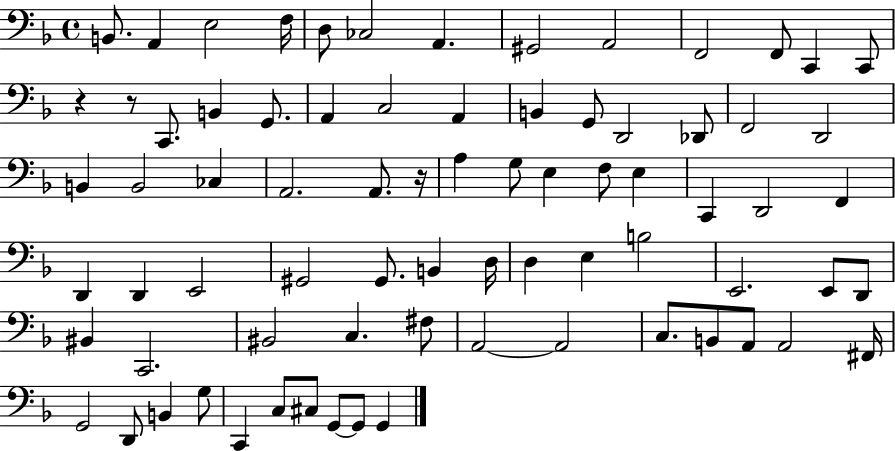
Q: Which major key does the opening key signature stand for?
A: F major